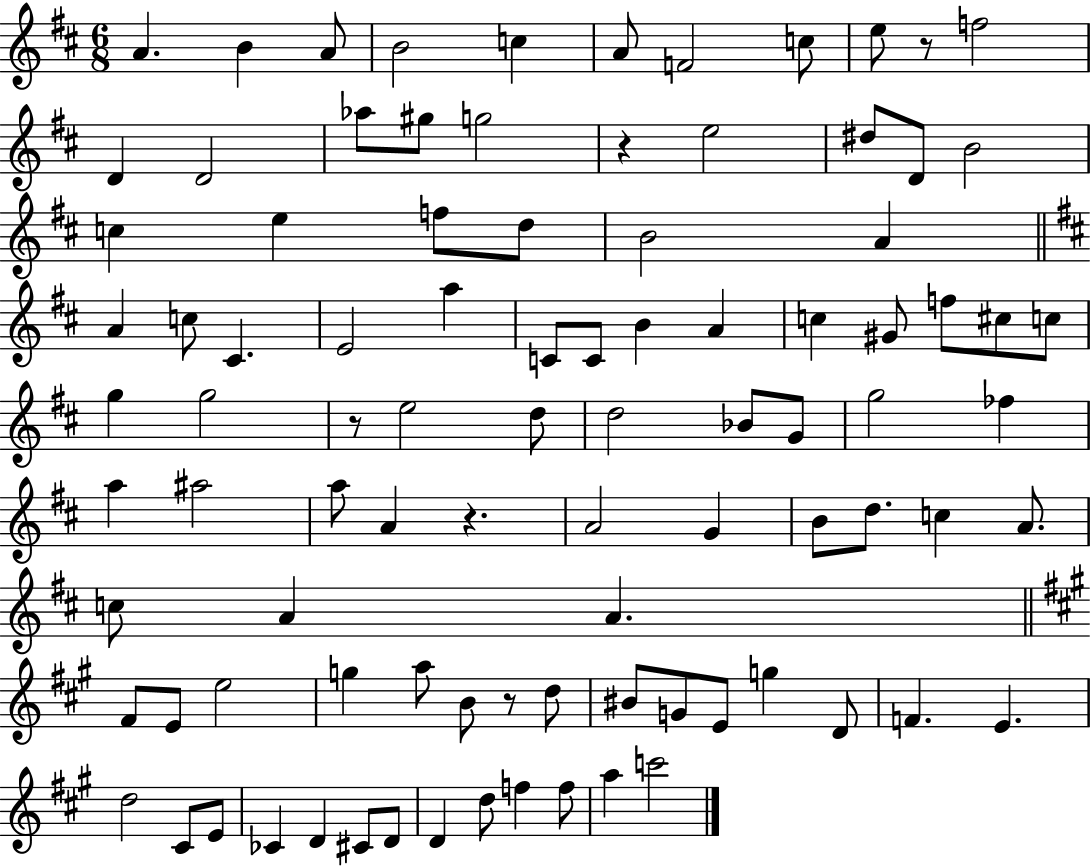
X:1
T:
M:6/8
L:1/8
K:D
A3 B2 A | B4 =c2 | A =F4 =c | e z =f4 |
D2 D4 | _a ^g =g4 | z2 e4 | ^d =D B4 |
=c2 e2 =f d | B4 A2 ||
K:D
A2 =c ^C3 | E4 a2 | =C =C B2 A2 | =c2 ^G =f ^c =c |
g2 g4 | z e4 d | d4 _B G | g4 _f2 |
a2 ^a4 | a A2 z3 | A4 G2 | B d3/2 =c2 A3/2 |
=c A2 A3 ||
K:A
F E e4 | =g2 a B z d | ^B =G E =g2 D | =F3 E3 |
d4 C E | _C2 D2 ^C D | D2 d =f2 =f | a2 =c'4 |]